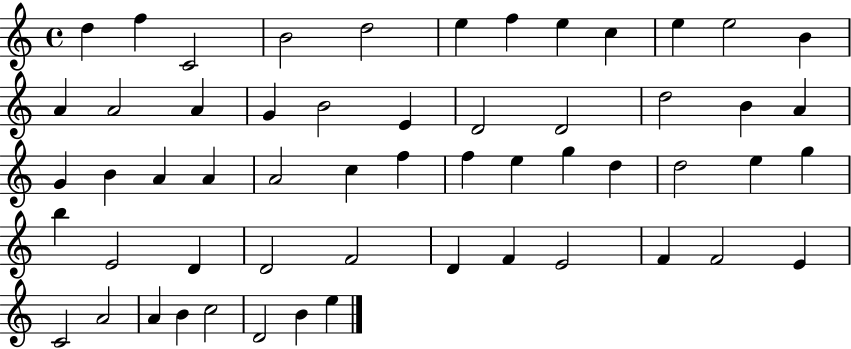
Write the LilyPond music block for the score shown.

{
  \clef treble
  \time 4/4
  \defaultTimeSignature
  \key c \major
  d''4 f''4 c'2 | b'2 d''2 | e''4 f''4 e''4 c''4 | e''4 e''2 b'4 | \break a'4 a'2 a'4 | g'4 b'2 e'4 | d'2 d'2 | d''2 b'4 a'4 | \break g'4 b'4 a'4 a'4 | a'2 c''4 f''4 | f''4 e''4 g''4 d''4 | d''2 e''4 g''4 | \break b''4 e'2 d'4 | d'2 f'2 | d'4 f'4 e'2 | f'4 f'2 e'4 | \break c'2 a'2 | a'4 b'4 c''2 | d'2 b'4 e''4 | \bar "|."
}